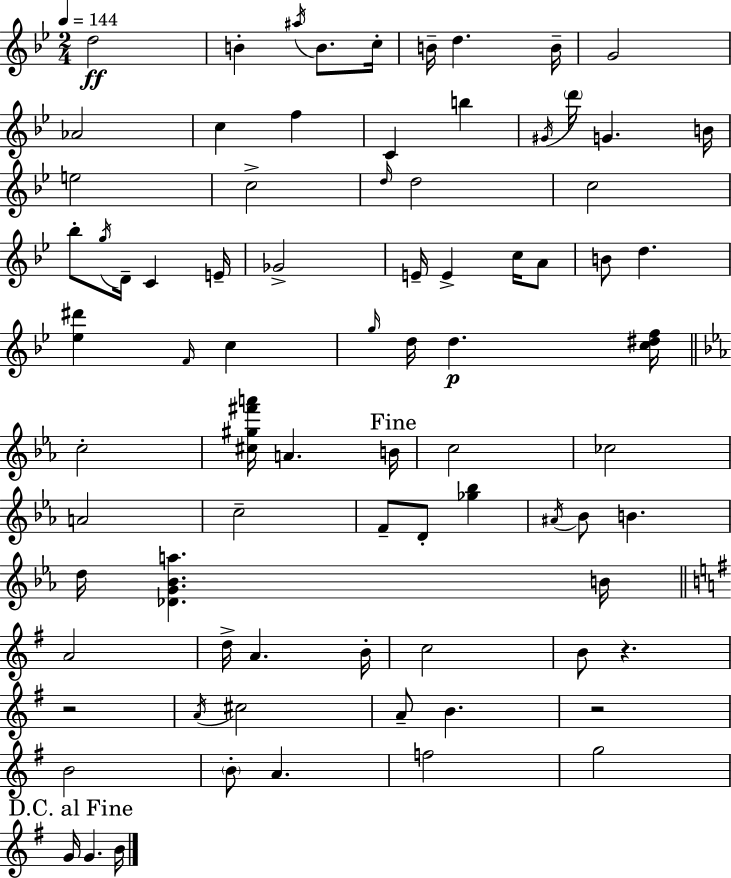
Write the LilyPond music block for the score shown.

{
  \clef treble
  \numericTimeSignature
  \time 2/4
  \key bes \major
  \tempo 4 = 144
  d''2\ff | b'4-. \acciaccatura { ais''16 } b'8. c''16-. | b'16-- d''4. b'16-- | g'2 | \break aes'2 | c''4 f''4 | c'4 b''4 | \acciaccatura { gis'16 } \parenthesize d'''16 g'4. b'16 | \break e''2 | c''2-> | \grace { d''16 } d''2 | c''2 | \break bes''8-. \acciaccatura { g''16 } d'16-- c'4 e'16-- | ges'2-> | e'16-- e'4-> c''16 a'8 | b'8 d''4. | \break <ees'' dis'''>4 \grace { f'16 } c''4 | \grace { g''16 } d''16 d''4.\p <c'' dis'' f''>16 | \bar "||" \break \key ees \major c''2-. | <cis'' gis'' fis''' a'''>16 a'4. b'16 | \once \override Score.RehearsalMark.break-visibility = #begin-of-line-invisible \once \override Score.RehearsalMark.self-alignment-X = #RIGHT \mark "Fine" c''2 | ces''2 | \break a'2 | c''2-- | f'8-- d'8-. <ges'' bes''>4 | \acciaccatura { ais'16 } bes'8 b'4. | \break d''16 <des' g' bes' a''>4. b'16 | \bar "||" \break \key g \major a'2 | d''16-> a'4. b'16-. | c''2 | b'8 r4. | \break r2 | \acciaccatura { a'16 } cis''2 | a'8-- b'4. | r2 | \break b'2 | \parenthesize b'8-. a'4. | f''2 | g''2 | \break g'16 g'4. b'16 | \once \override Score.RehearsalMark.break-visibility = #begin-of-line-invisible \once \override Score.RehearsalMark.self-alignment-X = #RIGHT \mark "D.C. al Fine" \bar "|."
}